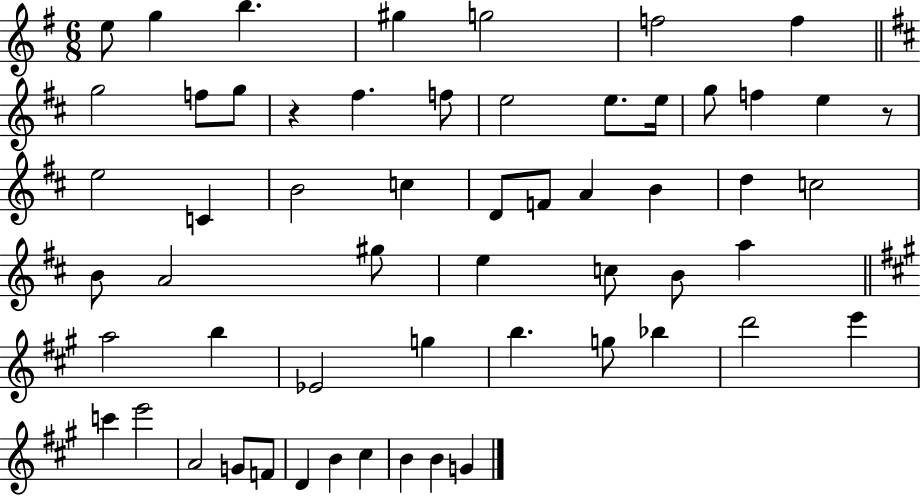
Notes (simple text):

E5/e G5/q B5/q. G#5/q G5/h F5/h F5/q G5/h F5/e G5/e R/q F#5/q. F5/e E5/h E5/e. E5/s G5/e F5/q E5/q R/e E5/h C4/q B4/h C5/q D4/e F4/e A4/q B4/q D5/q C5/h B4/e A4/h G#5/e E5/q C5/e B4/e A5/q A5/h B5/q Eb4/h G5/q B5/q. G5/e Bb5/q D6/h E6/q C6/q E6/h A4/h G4/e F4/e D4/q B4/q C#5/q B4/q B4/q G4/q